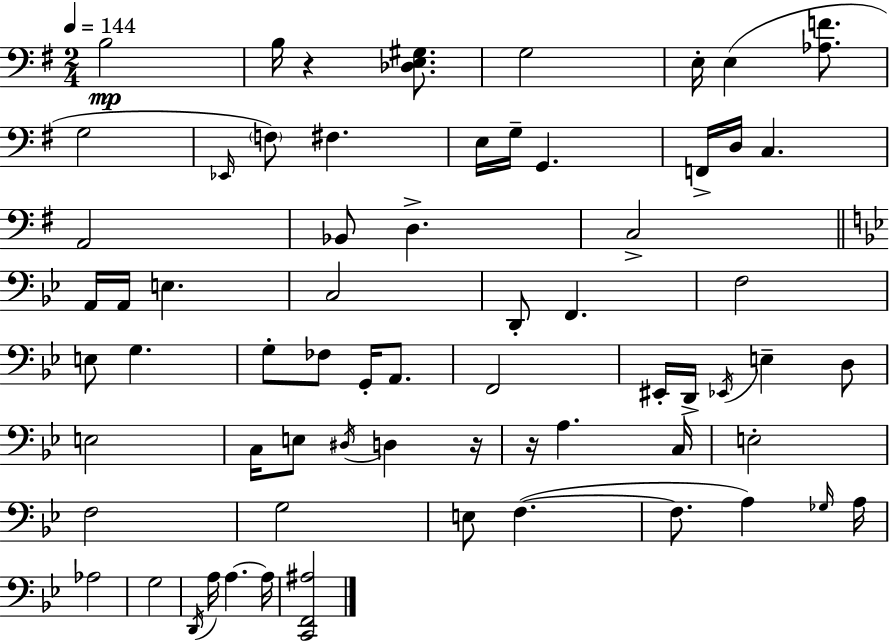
{
  \clef bass
  \numericTimeSignature
  \time 2/4
  \key g \major
  \tempo 4 = 144
  b2\mp | b16 r4 <des e gis>8. | g2 | e16-. e4( <aes f'>8. | \break g2 | \grace { ees,16 }) \parenthesize f8 fis4. | e16 g16-- g,4. | f,16-> d16 c4. | \break a,2 | bes,8 d4.-> | c2-> | \bar "||" \break \key bes \major a,16 a,16 e4. | c2 | d,8-. f,4. | f2 | \break e8 g4. | g8-. fes8 g,16-. a,8. | f,2 | eis,16-. d,16-> \acciaccatura { ees,16 } e4-- d8 | \break e2 | c16 e8 \acciaccatura { dis16 } d4 r16 | r16 a4. c16 | e2-. | \break f2 | g2 | e8 f4.~( | f8. a4) \grace { ges16 } a16 | \break aes2 | g2 | \acciaccatura { d,16 } a16 a4.~ a16 | <c, f, ais>2 | \break \bar "|."
}